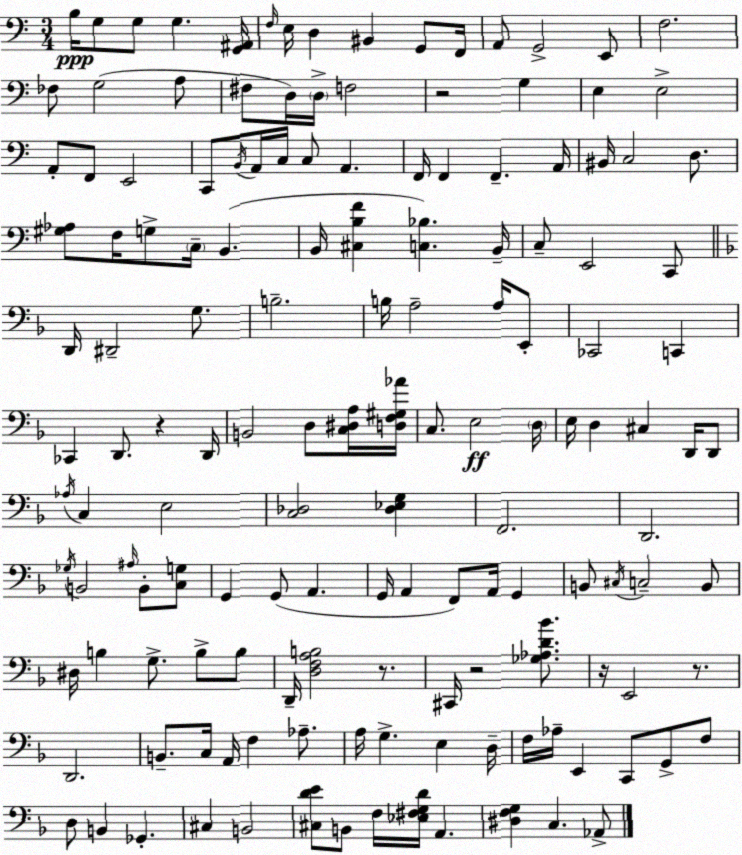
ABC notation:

X:1
T:
M:3/4
L:1/8
K:C clef=bass
!ppp!B,/2 G, G, G,3 [G,,^A,,]/2 | {F,/2} E,/2 D,2 ^B,,2 G,, F,,/2 | A,, !accent!G,,4 E,, | F,6 |
_F, (G,4 A, | ^F, D,/2) !accent!D,/2 =F,4 | z4 G,2 | E,2 !accent!E,4 |
.A,, F,, E,,4 | C,, {/B,,/2} A,,/2 C,/2 C, A,,3 | F,,/2 F,,2 !tenuto!F,,3 A,,/2 | ^B,,/2 C,4 D,3/2 |
[^G,_A,] F,/2 !accent!=G, !tenuto!C,/2 (B,,3 | B,,/2 [^C,B,F]2 [=C,_B,]3) !tenuto!=B,,/2 | !tenuto!C, E,,4 C,, ||
K:F clef=bass
D,,/2 !tenuto!^D,,4 G,3/2 | !tenuto!=B,6 | =B,/2 !tenuto!A,4 A,/2 .E,, | _C,,4 =C,,2 |
_C,,2 D,,3/2 z2 D,,/2 | =B,,4 D, [C,^D,A,]/2 [=D,F,^G,_A]/2 | C,3/2 !ff!E,4 D,/2 | E,/2 D,2 ^C,2 D,,/2 D,, |
{/_A,/2} C,2 E,4 | [C,_D,]4 [_D,_E,G,]2 | F,,6 | D,,6 |
{/_G,/2} =B,,4 {^A,/2} .=B,, [C,=G,] | G,,2 (G,, A,,3 | G,,/2 A,,2 F,,) A,,/2 G,,2 | =B,, {/^C,/2} !tenuto!=C,4 =B,, |
^D,/2 =B,2 !accent!G,3/2 !accent!=B, =B, | !tenuto!D,,/2 [D,F,A,=B,]4 z3/2 | ^C,,/2 z4 [_G,_A,DB]3/2 | z/2 E,,4 z3/2 |
D,,6 | !tenuto!=B,,3/2 C,/2 A,,/2 F,2 !tenuto!_A,3/2 | A,/2 !accent!G,3 E,2 !tenuto!D,/2 | F,/2 !tenuto!_A,/2 E,,2 C,, !accent!G,, F, |
D, =B,,2 ._G,,3 | ^C,2 =B,,4 | [^C,DE] =B,, F,/2 [_E,^F,G,D]/2 A,,3 | [^D,F,G,]2 C,3 !accent!_A,, |]